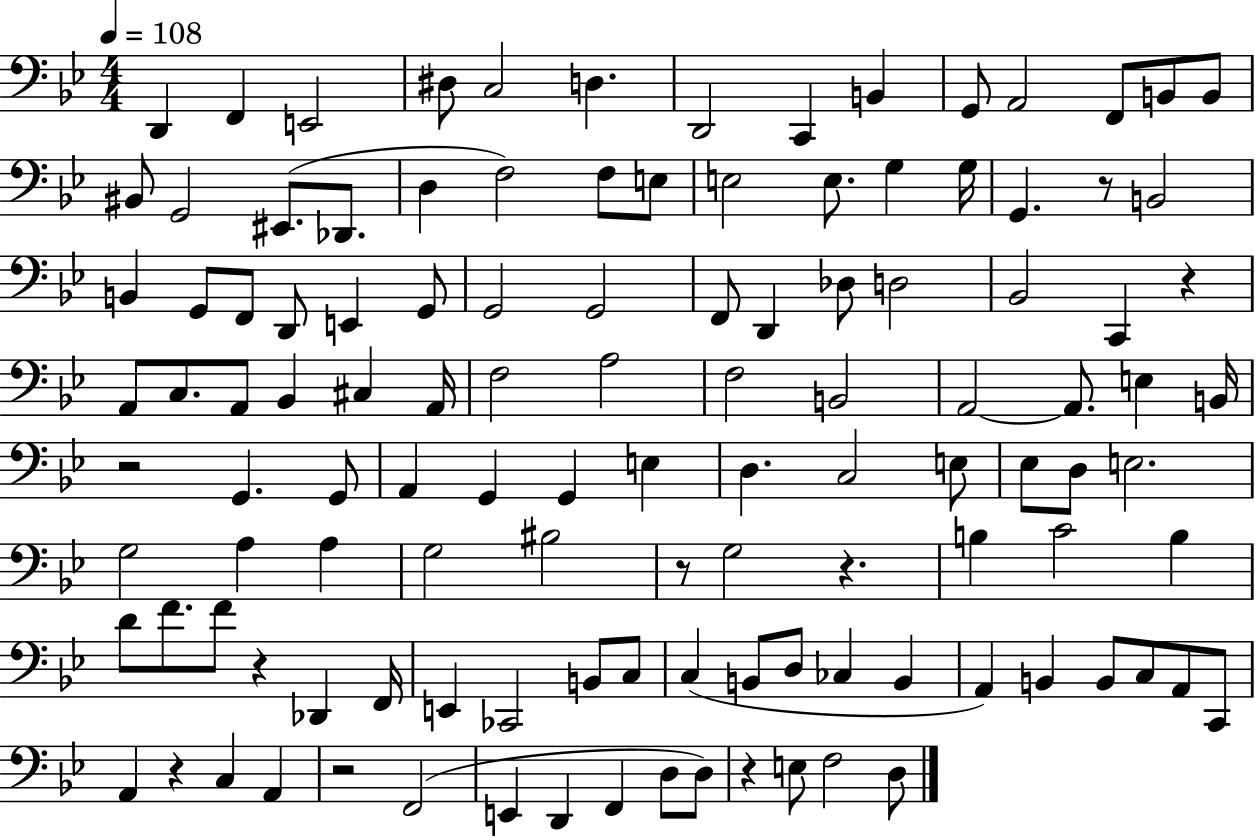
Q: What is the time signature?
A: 4/4